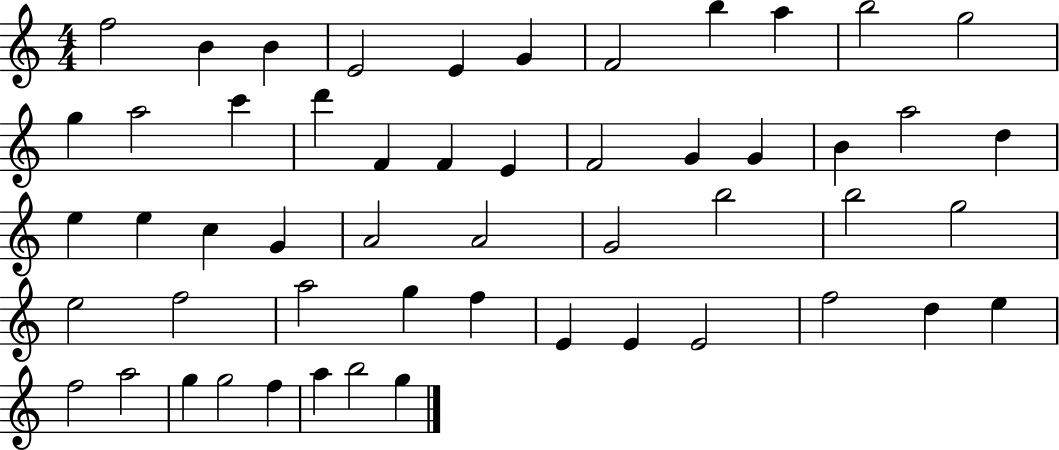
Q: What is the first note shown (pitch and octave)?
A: F5